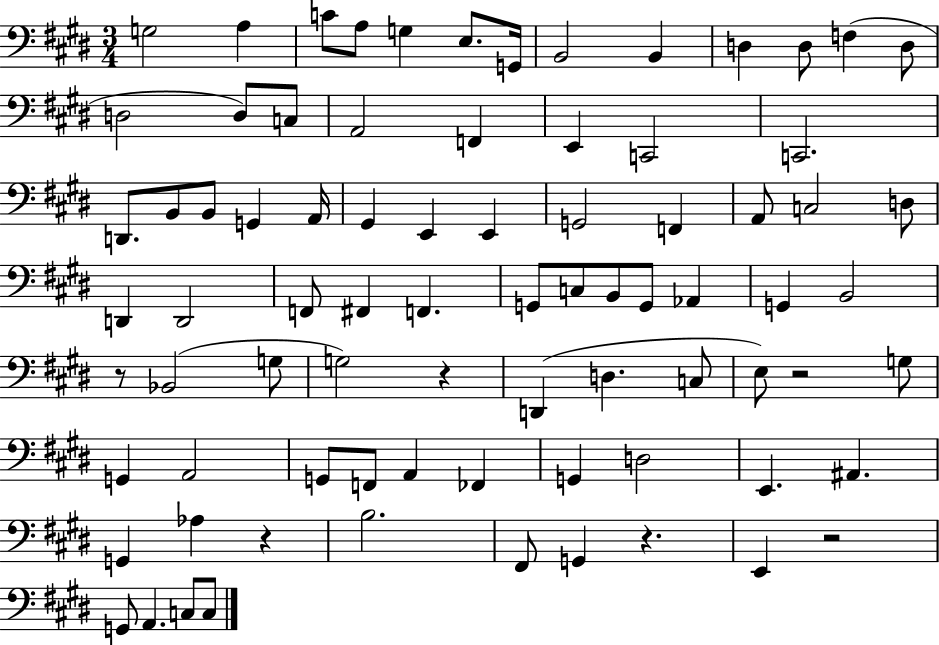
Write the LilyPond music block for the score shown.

{
  \clef bass
  \numericTimeSignature
  \time 3/4
  \key e \major
  g2 a4 | c'8 a8 g4 e8. g,16 | b,2 b,4 | d4 d8 f4( d8 | \break d2 d8) c8 | a,2 f,4 | e,4 c,2 | c,2. | \break d,8. b,8 b,8 g,4 a,16 | gis,4 e,4 e,4 | g,2 f,4 | a,8 c2 d8 | \break d,4 d,2 | f,8 fis,4 f,4. | g,8 c8 b,8 g,8 aes,4 | g,4 b,2 | \break r8 bes,2( g8 | g2) r4 | d,4( d4. c8 | e8) r2 g8 | \break g,4 a,2 | g,8 f,8 a,4 fes,4 | g,4 d2 | e,4. ais,4. | \break g,4 aes4 r4 | b2. | fis,8 g,4 r4. | e,4 r2 | \break g,8 a,4. c8 c8 | \bar "|."
}